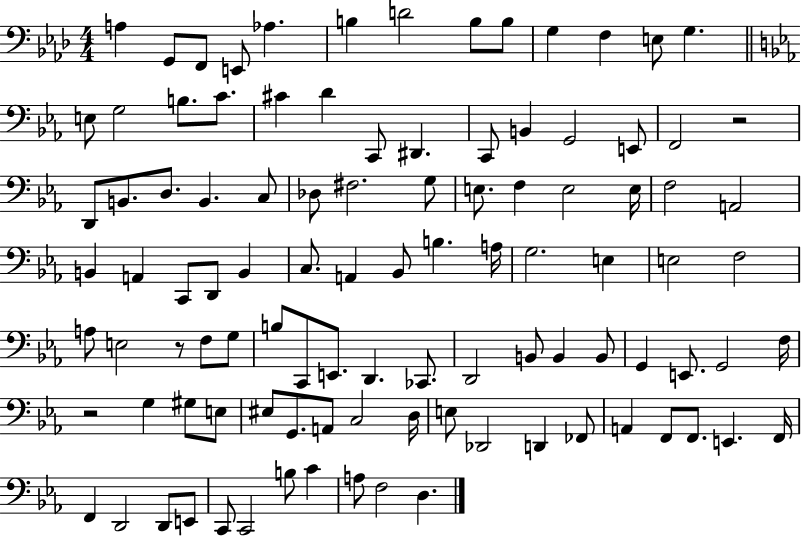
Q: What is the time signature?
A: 4/4